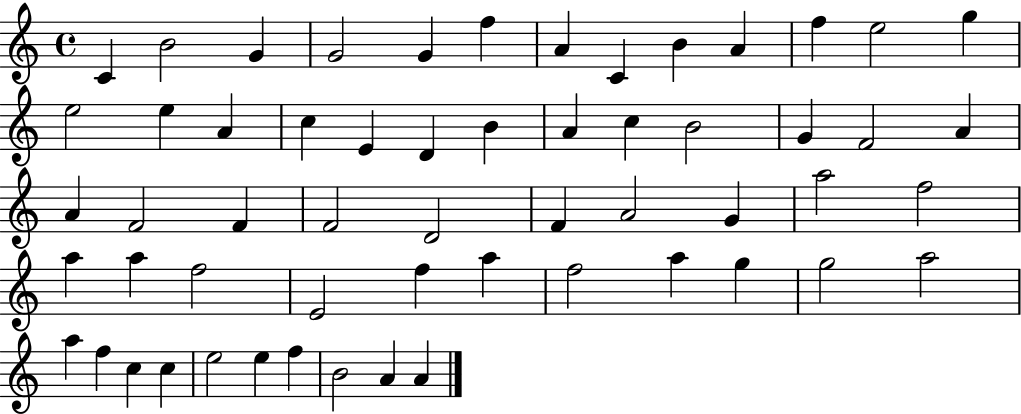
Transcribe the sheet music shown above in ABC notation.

X:1
T:
M:C
L:1/8
K:C
C2 B4 G2 | G4 G2 f2 | A2 C2 B2 A2 | f2 e4 g2 |
e4 e2 A2 | c2 E2 D2 B2 | A2 c2 B4 | G2 F4 A2 |
A2 F4 F2 | F4 D4 | F2 A4 G2 | a4 f4 |
a2 a2 f4 | E4 f2 a2 | f4 a2 g2 | g4 a4 |
a2 f2 c2 c2 | e4 e2 f2 | B4 A2 A2 |]